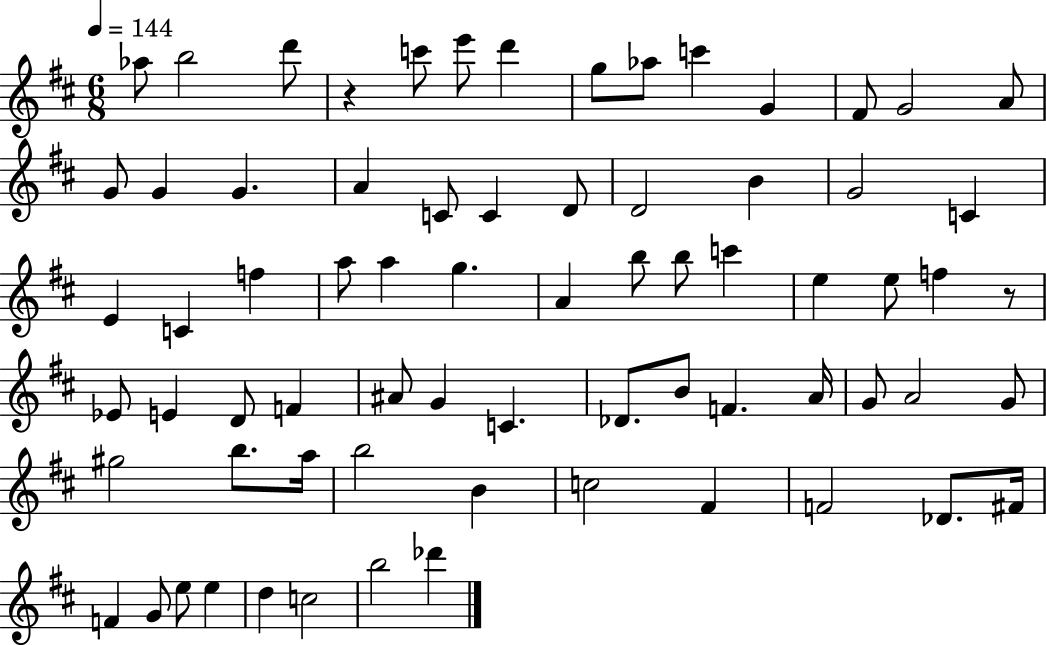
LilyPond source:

{
  \clef treble
  \numericTimeSignature
  \time 6/8
  \key d \major
  \tempo 4 = 144
  aes''8 b''2 d'''8 | r4 c'''8 e'''8 d'''4 | g''8 aes''8 c'''4 g'4 | fis'8 g'2 a'8 | \break g'8 g'4 g'4. | a'4 c'8 c'4 d'8 | d'2 b'4 | g'2 c'4 | \break e'4 c'4 f''4 | a''8 a''4 g''4. | a'4 b''8 b''8 c'''4 | e''4 e''8 f''4 r8 | \break ees'8 e'4 d'8 f'4 | ais'8 g'4 c'4. | des'8. b'8 f'4. a'16 | g'8 a'2 g'8 | \break gis''2 b''8. a''16 | b''2 b'4 | c''2 fis'4 | f'2 des'8. fis'16 | \break f'4 g'8 e''8 e''4 | d''4 c''2 | b''2 des'''4 | \bar "|."
}